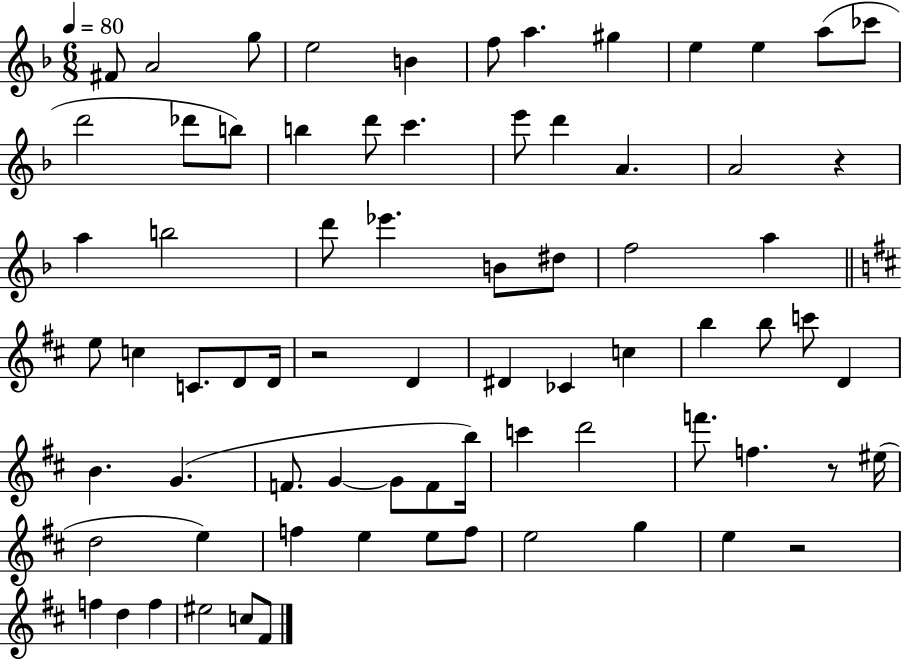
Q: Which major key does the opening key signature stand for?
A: F major